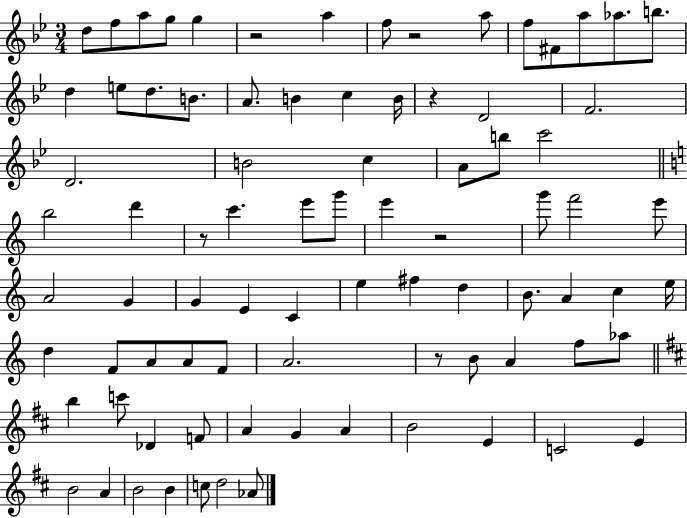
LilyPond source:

{
  \clef treble
  \numericTimeSignature
  \time 3/4
  \key bes \major
  d''8 f''8 a''8 g''8 g''4 | r2 a''4 | f''8 r2 a''8 | f''8 fis'8 a''8 aes''8. b''8. | \break d''4 e''8 d''8. b'8. | a'8. b'4 c''4 b'16 | r4 d'2 | f'2. | \break d'2. | b'2 c''4 | a'8 b''8 c'''2 | \bar "||" \break \key a \minor b''2 d'''4 | r8 c'''4. e'''8 g'''8 | e'''4 r2 | g'''8 f'''2 e'''8 | \break a'2 g'4 | g'4 e'4 c'4 | e''4 fis''4 d''4 | b'8. a'4 c''4 e''16 | \break d''4 f'8 a'8 a'8 f'8 | a'2. | r8 b'8 a'4 f''8 aes''8 | \bar "||" \break \key d \major b''4 c'''8 des'4 f'8 | a'4 g'4 a'4 | b'2 e'4 | c'2 e'4 | \break b'2 a'4 | b'2 b'4 | c''8 d''2 aes'8 | \bar "|."
}